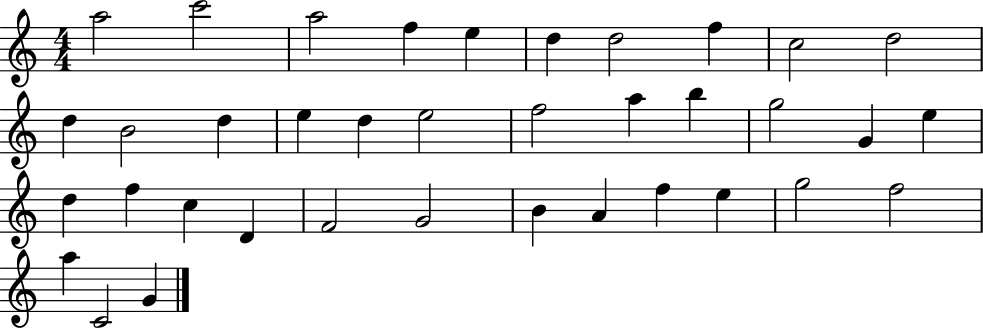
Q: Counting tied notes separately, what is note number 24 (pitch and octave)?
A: F5